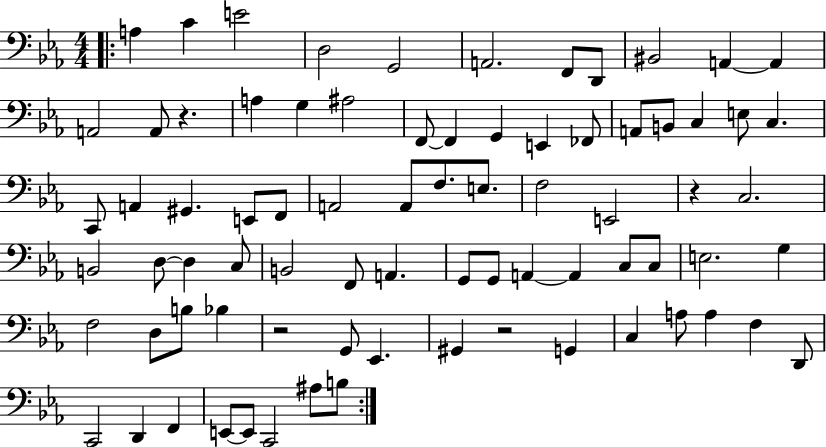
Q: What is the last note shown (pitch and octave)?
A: B3